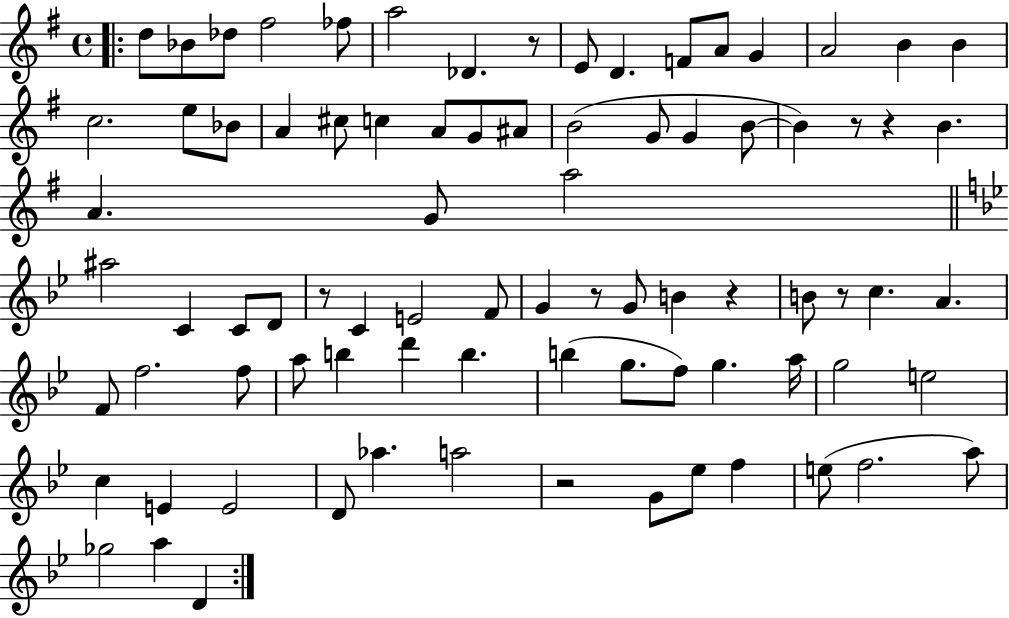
X:1
T:
M:C
L:1/8
K:G
|: d _B _d f4 _f | a4 _D3 z | E D3 =F A G2 | A4 B2 B2 |
c6 e _B | A2 ^c =c2 A G ^A | (B4 G G2 B- | B2) z z2 B3 |
A3 G a4 ||
K:Bb
^a4 C2 C D | z C2 =E4 F | G2 z G =B2 z2 | =B z c3 A3 |
F f6 f | a =b2 d'2 =b3 | (=b2 g3/2 f) g3 a/2 | g4 =e4 |
c2 =E2 =E4 | D _a3 =a4 | z4 G e f2 | (=e f6 a) |
_g4 a2 D2 :|